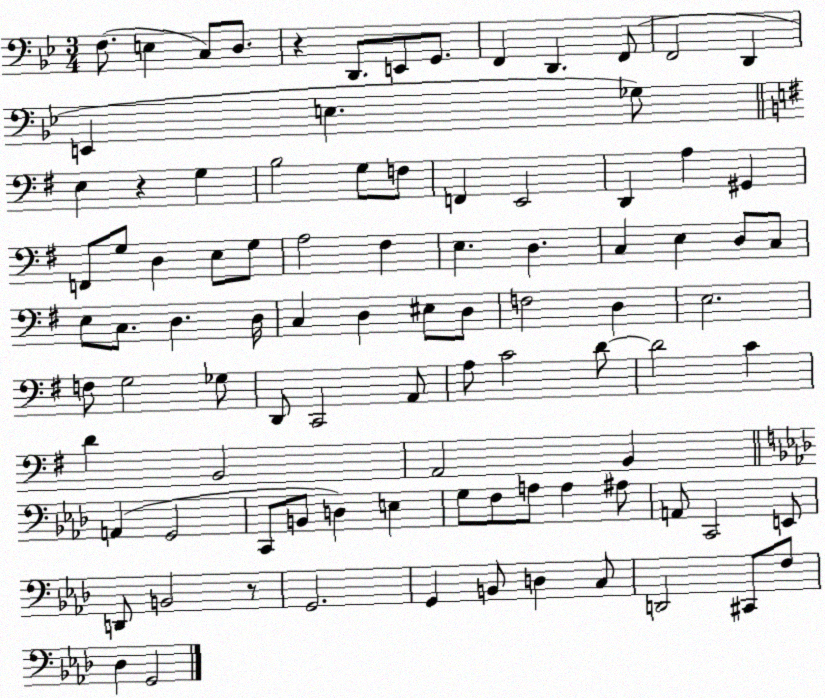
X:1
T:
M:3/4
L:1/8
K:Bb clef=bass
(F,3/2 =E,2 C,) D,3/2 | z2 D,,3/2 =E,, G,,3/2 | F,,2 D,,3 (F,, | F,,4 D,,2 |
=E,,2 =E,3 _G,) ||
K:Em clef=bass
E,2 z2 G,2 | B,4 G, =F, | =F,,2 E,,4 | D,,2 A,2 ^G,,2 |
=F,, G, D,2 E, G, | A,4 F,2 | E,3 D,3 | C,2 E,2 D, C, |
E, C,3/2 D,3 D,/2 | C,2 D,2 ^E, D, | =F,4 D,2 | E,6 |
=F, G,4 _G, | D,, C,,4 A,, | A, C4 D- | D4 C2 |
D2 B,,4 | A,,4 B,,2 ||
K:Ab clef=bass
(=A,,2 G,,4 | C,, =B,, =D,2) =E,2 | G, F, =A, =A,2 ^A, | =A,, C,,4 =E,, |
=D,, =B,,4 z | G,,6 | G,,2 =B,, =D,2 C, | =D,,4 ^C,, F, |
D,2 G,,4 |]